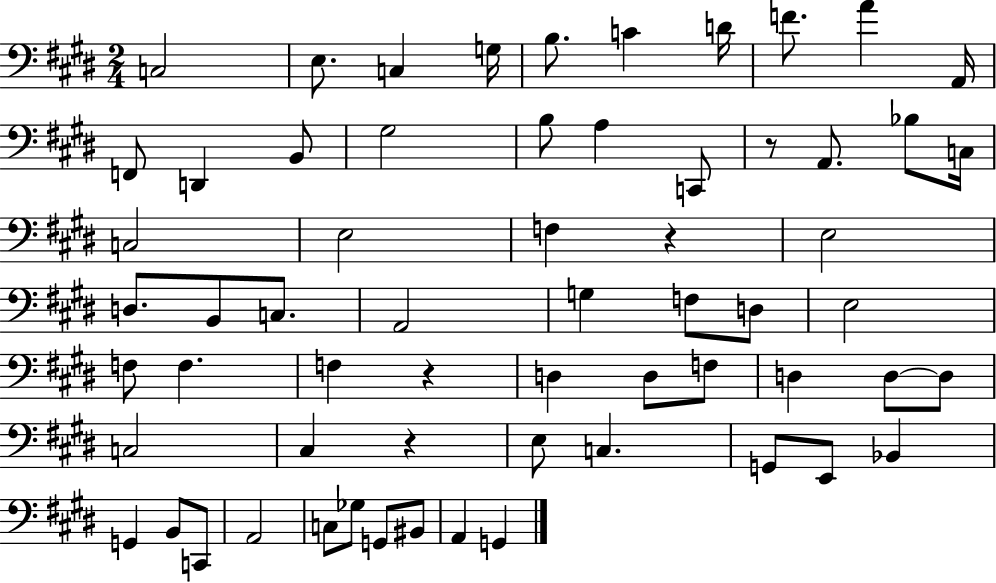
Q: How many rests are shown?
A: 4